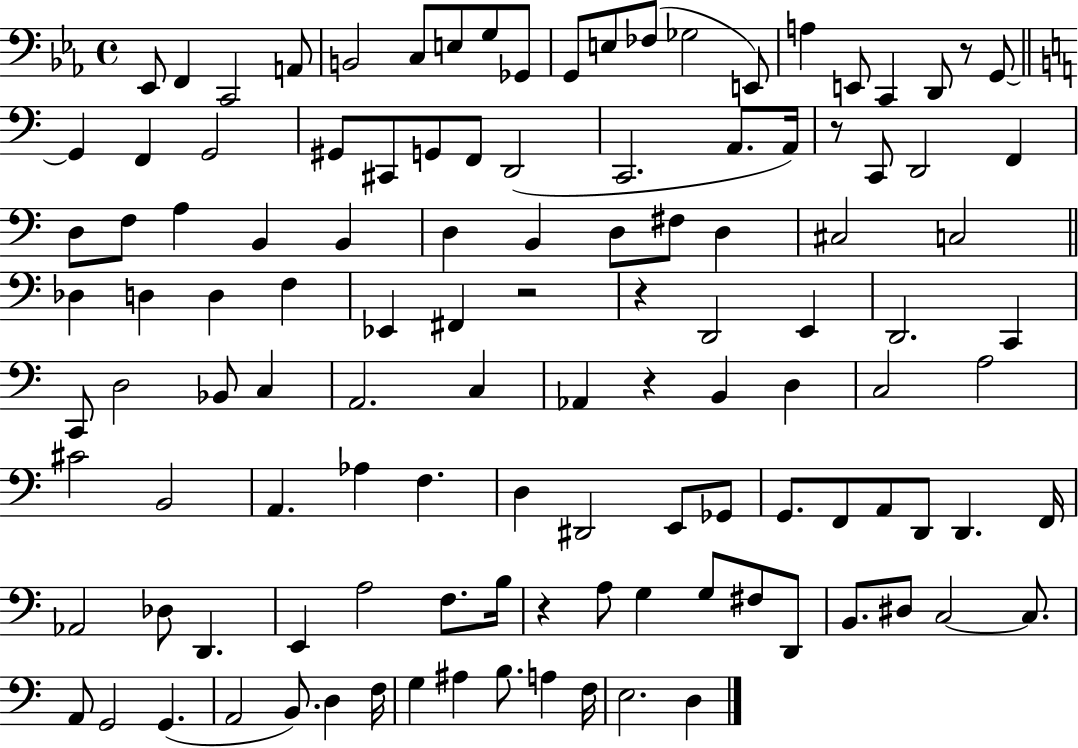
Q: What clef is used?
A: bass